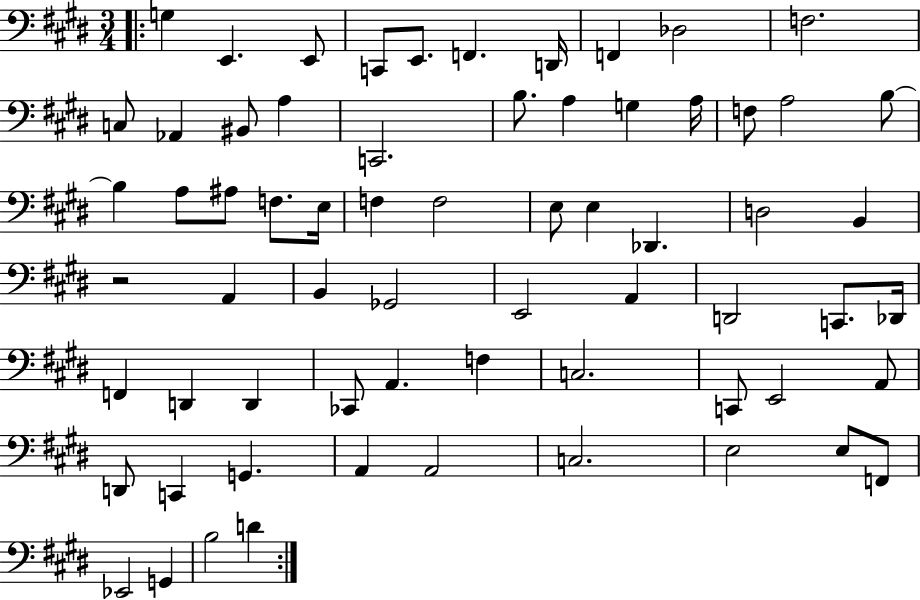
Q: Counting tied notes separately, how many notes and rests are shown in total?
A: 66